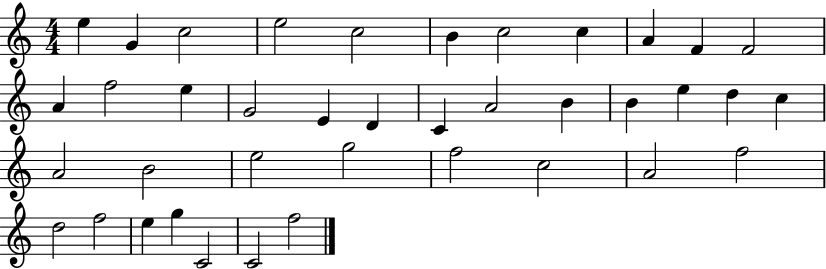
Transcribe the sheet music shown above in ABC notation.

X:1
T:
M:4/4
L:1/8
K:C
e2 G2 c4 | e4 c4 | B2 c4 c2 | A2 F2 F4 |
A2 f4 e2 | G4 E2 D2 | C2 A4 B2 | B2 e2 d2 c2 |
A4 B4 | e4 g4 | f4 c4 | A4 f4 |
d4 f4 | e2 g2 C4 | C4 f4 |]